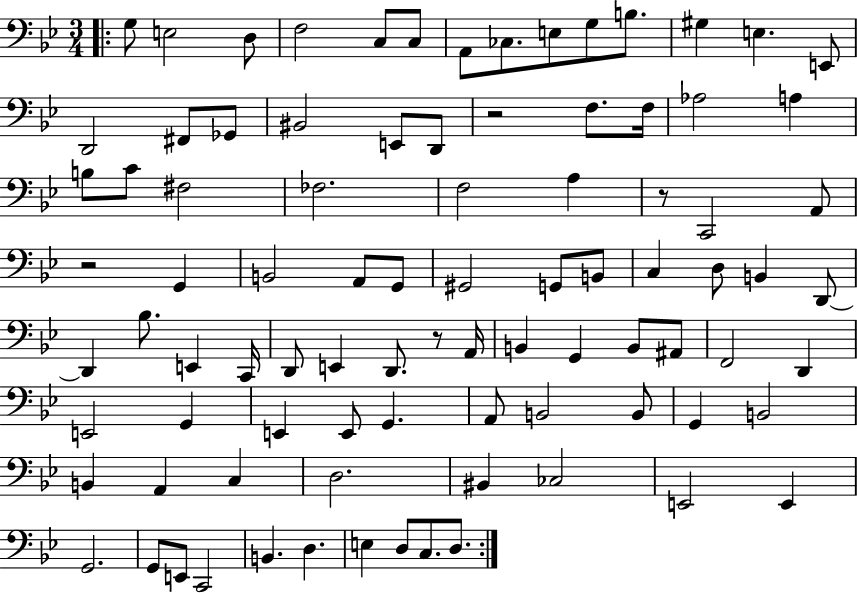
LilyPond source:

{
  \clef bass
  \numericTimeSignature
  \time 3/4
  \key bes \major
  \repeat volta 2 { \bar ".|:" g8 e2 d8 | f2 c8 c8 | a,8 ces8. e8 g8 b8. | gis4 e4. e,8 | \break d,2 fis,8 ges,8 | bis,2 e,8 d,8 | r2 f8. f16 | aes2 a4 | \break b8 c'8 fis2 | fes2. | f2 a4 | r8 c,2 a,8 | \break r2 g,4 | b,2 a,8 g,8 | gis,2 g,8 b,8 | c4 d8 b,4 d,8~ | \break d,4 bes8. e,4 c,16 | d,8 e,4 d,8. r8 a,16 | b,4 g,4 b,8 ais,8 | f,2 d,4 | \break e,2 g,4 | e,4 e,8 g,4. | a,8 b,2 b,8 | g,4 b,2 | \break b,4 a,4 c4 | d2. | bis,4 ces2 | e,2 e,4 | \break g,2. | g,8 e,8 c,2 | b,4. d4. | e4 d8 c8. d8. | \break }
}